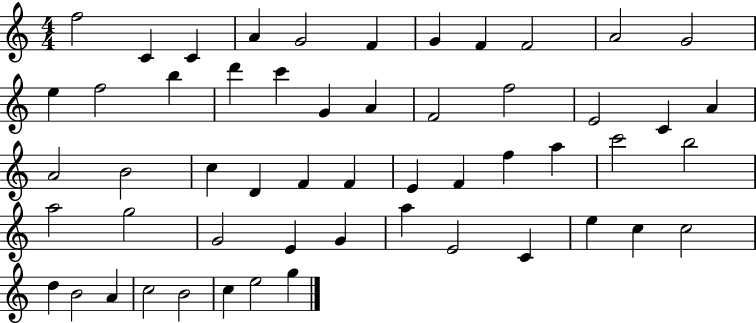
{
  \clef treble
  \numericTimeSignature
  \time 4/4
  \key c \major
  f''2 c'4 c'4 | a'4 g'2 f'4 | g'4 f'4 f'2 | a'2 g'2 | \break e''4 f''2 b''4 | d'''4 c'''4 g'4 a'4 | f'2 f''2 | e'2 c'4 a'4 | \break a'2 b'2 | c''4 d'4 f'4 f'4 | e'4 f'4 f''4 a''4 | c'''2 b''2 | \break a''2 g''2 | g'2 e'4 g'4 | a''4 e'2 c'4 | e''4 c''4 c''2 | \break d''4 b'2 a'4 | c''2 b'2 | c''4 e''2 g''4 | \bar "|."
}